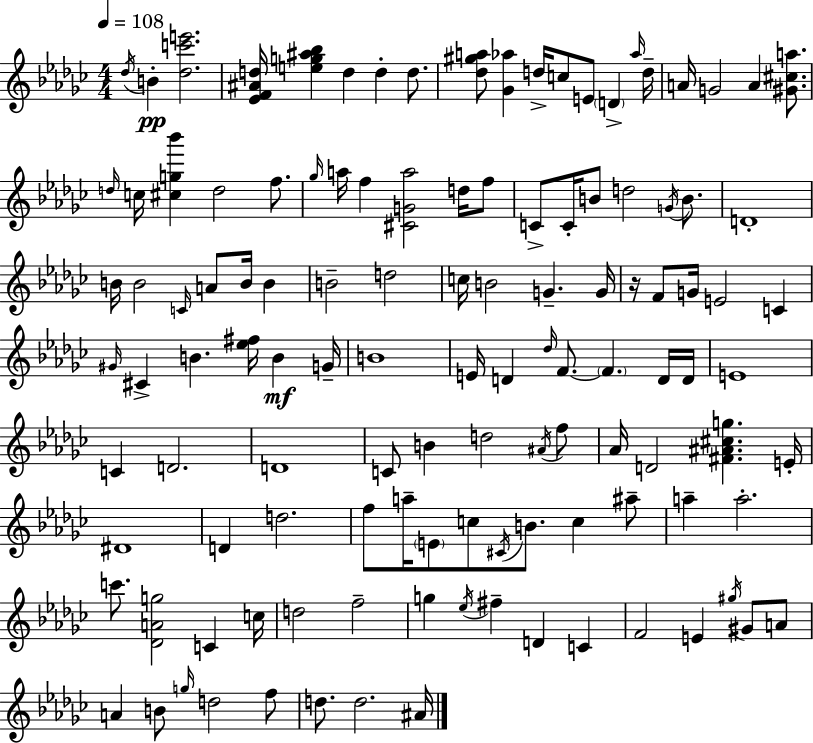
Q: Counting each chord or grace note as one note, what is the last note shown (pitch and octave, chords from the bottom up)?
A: A#4